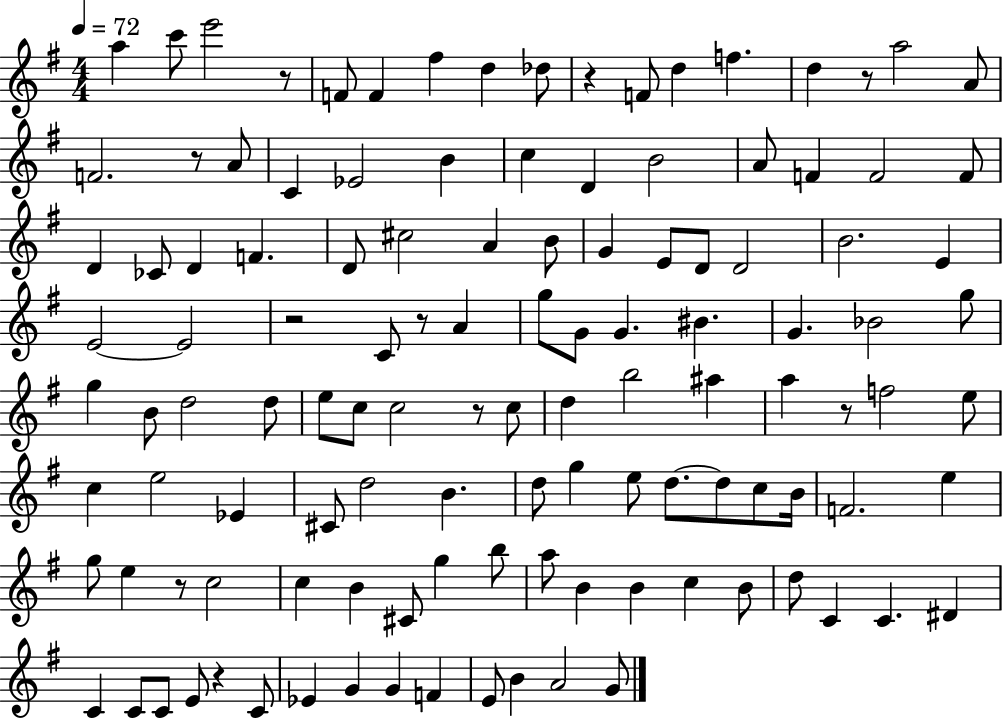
X:1
T:
M:4/4
L:1/8
Q:1/4=72
K:G
a2 c' e'4 z | =F =F2 ^f2 d2 _d | z2 =F d2 =f3 | d2 z a4 A |
=F6 z A | C2 _E4 B2 | c2 D2 B4 | A =F2 =F4 =F |
D2 _C D2 =F3 | D ^c4 A2 B | G2 E D D4 | B6 E2 |
E4- E4 | z4 C z A2 | g G G3 ^B3 | G3 _B4 g |
g2 B d4 d | e c c4 z c | d2 b4 ^a2 | a2 z =f4 e |
c2 e4 _E2 | ^C d4 B3 | d g2 e d3/2- d c B/2 | =F6 e2 |
g e2 z c4 | c2 B2 ^C g2 b | a B2 B2 c2 B | d C2 C3 ^D2 |
C2 C C E z2 C | _E2 G2 G2 =F2 | E B2 A4 G |]